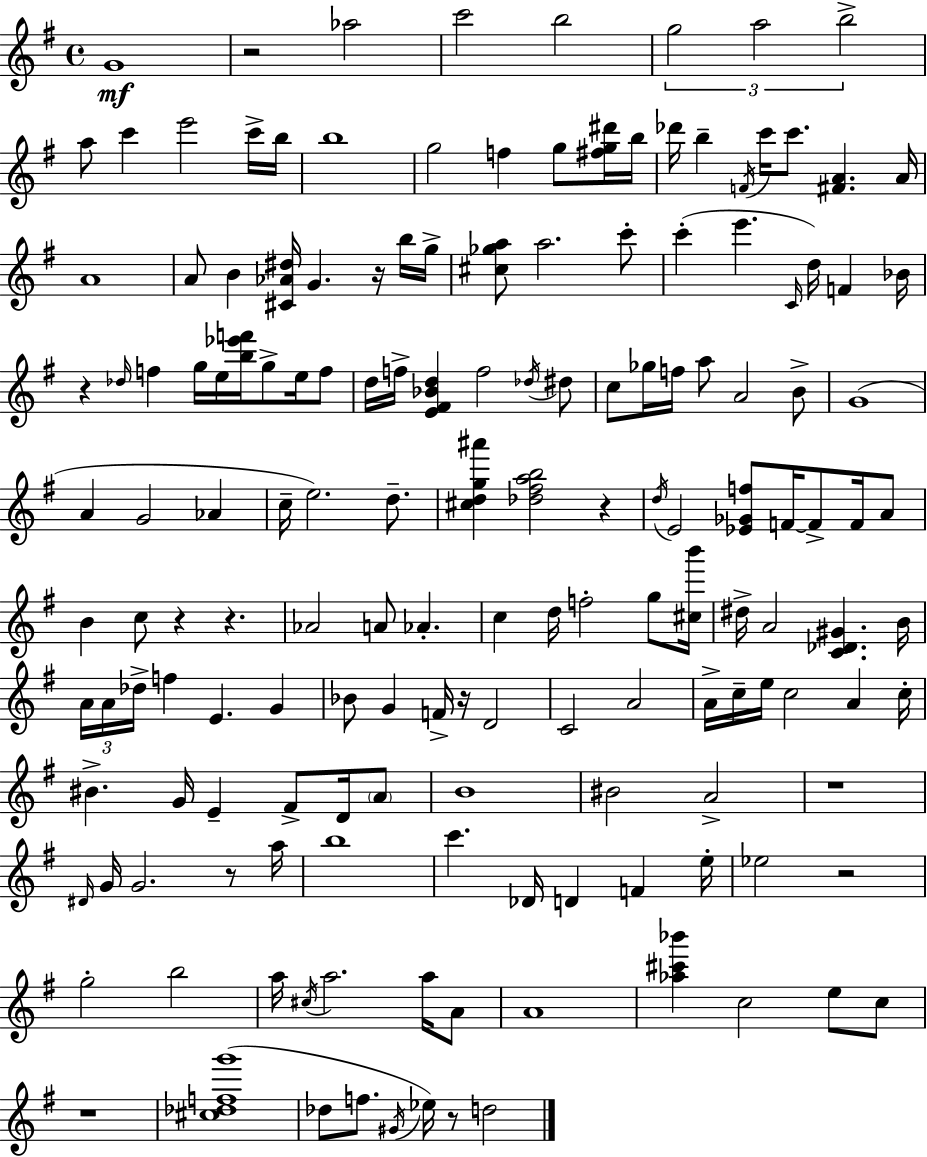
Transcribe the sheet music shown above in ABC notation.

X:1
T:
M:C
L:1/8
K:Em
!mf!G8 | z4 _a4 | c'4 b4 | (3g4 a4 !accent!b4 |
a c'2 e'4 !accent!c'/2 b/2 | b8 | g4 =f2 g [^fg^d']/2 b/2 | _d'/2 !tenuto!b2 {/=F/2} c'/2 c'3/2 [^FA]3 A/2 |
A8 | A B2 [^C_A^d]/2 G3 z/2 b/2 !accent!g/2 | [^c_ga] a6 .=c' | (.c'2 e'3 {C/2} d/2) =F2 _B/2 |
z2 {_d/2} =f2 g/2 e/2 [b_e'=f']/2 !accent!g =e/2 =f | d/2 !accent!=f/2 [E^F_Bd]2 =f4 {/_d/2} ^d | c _g/2 =f/2 a A4 !accent!B | (G8 |
A2 G4 _A2 | !tenuto!c/2 e6) !tenuto!d3/2 | [^cdg^a']2 [_df=ab]4 z2 | {/d/2} E4 [_E_G=f] =F/2- !accent!=F =F/2 A |
B2 c z2 z3 | _A4 =A ._A3 | c2 d/2 .=f4 g [^cb']/2 | !accent!^d/2 A4 [C_D^G]3 B/2 |
(3A/2 A/2 !accent!_d/2 =f2 E3 G2 | _B G2 !accent!=F/2 z/2 D4 | C4 A4 | !accent!A/2 !tenuto!c/2 e/2 c4 A2 .c/2 |
!accent!^B3 G/2 !tenuto!E2 !accent!F D/2 A | B8 | ^B4 !accent!A4 | z8 |
{^D/2} G/2 G6 z a/2 | b8 | c'3 _D/2 =D2 =F2 .e/2 | _e4 z4 |
.g4 b4 | a/2 {/^c/2} a6 a/2 A | A8 | [_a^c'_b']2 =c4 e =c |
z8 | ([^c_d=fg']8 | _d =f3/2 {/^G/2} _e/2) z =d4 |]